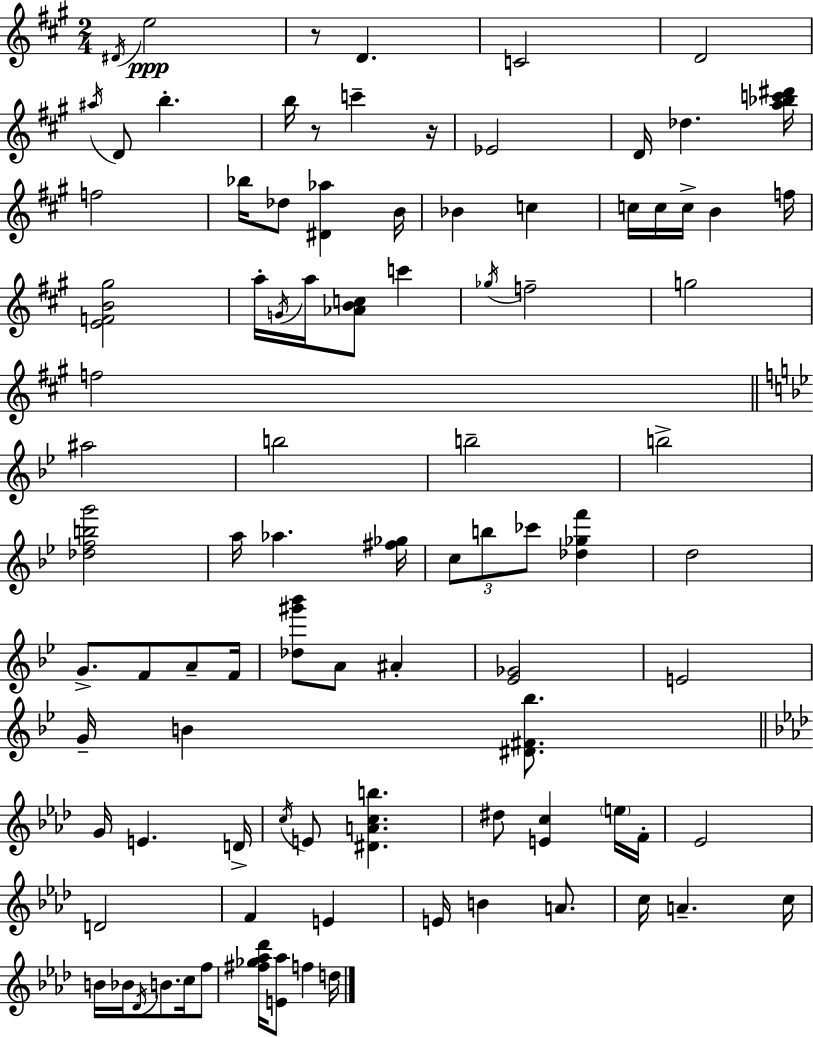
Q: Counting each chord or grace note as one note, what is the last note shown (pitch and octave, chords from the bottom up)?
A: D5